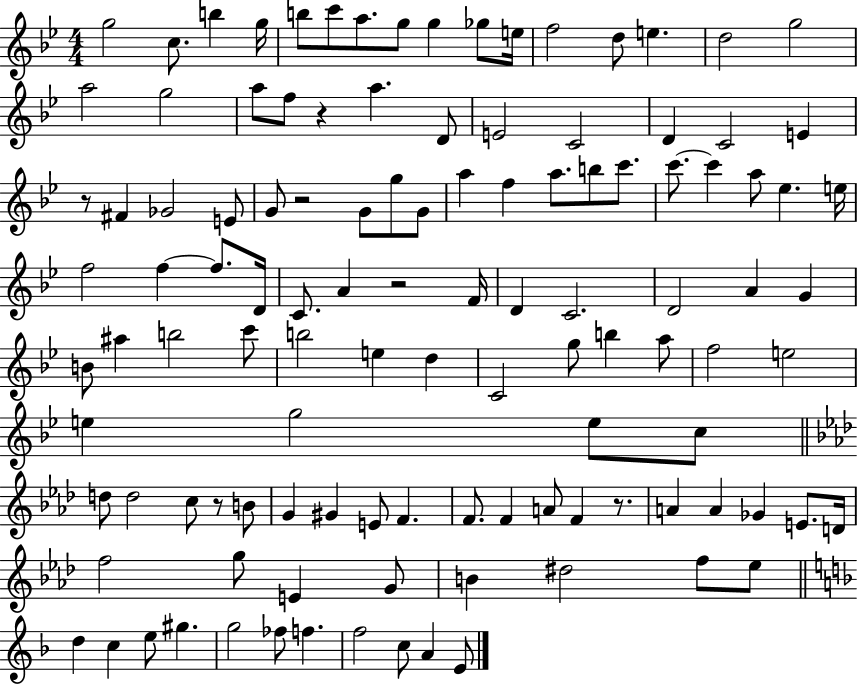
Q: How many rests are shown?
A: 6